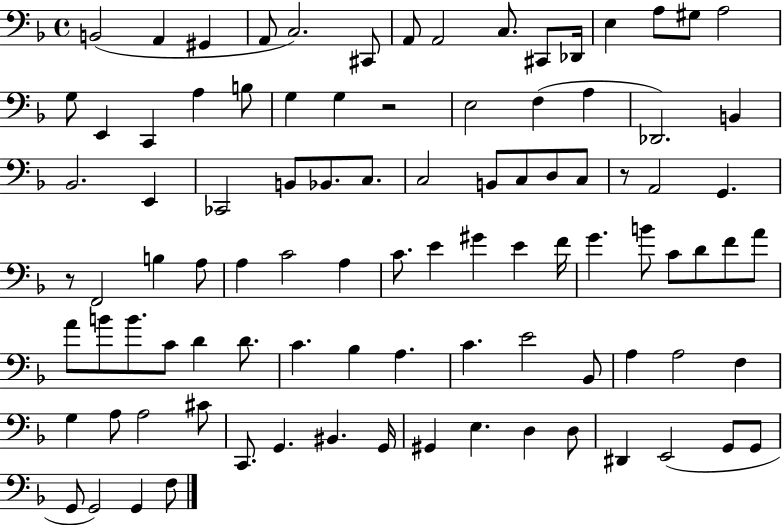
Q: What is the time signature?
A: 4/4